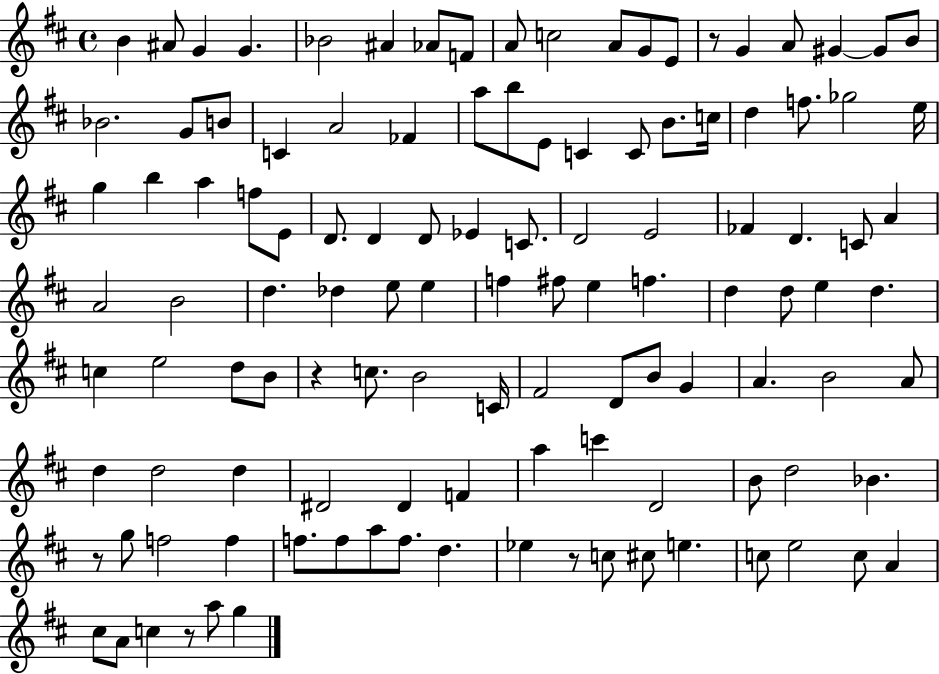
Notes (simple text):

B4/q A#4/e G4/q G4/q. Bb4/h A#4/q Ab4/e F4/e A4/e C5/h A4/e G4/e E4/e R/e G4/q A4/e G#4/q G#4/e B4/e Bb4/h. G4/e B4/e C4/q A4/h Fb4/q A5/e B5/e E4/e C4/q C4/e B4/e. C5/s D5/q F5/e. Gb5/h E5/s G5/q B5/q A5/q F5/e E4/e D4/e. D4/q D4/e Eb4/q C4/e. D4/h E4/h Fb4/q D4/q. C4/e A4/q A4/h B4/h D5/q. Db5/q E5/e E5/q F5/q F#5/e E5/q F5/q. D5/q D5/e E5/q D5/q. C5/q E5/h D5/e B4/e R/q C5/e. B4/h C4/s F#4/h D4/e B4/e G4/q A4/q. B4/h A4/e D5/q D5/h D5/q D#4/h D#4/q F4/q A5/q C6/q D4/h B4/e D5/h Bb4/q. R/e G5/e F5/h F5/q F5/e. F5/e A5/e F5/e. D5/q. Eb5/q R/e C5/e C#5/e E5/q. C5/e E5/h C5/e A4/q C#5/e A4/e C5/q R/e A5/e G5/q